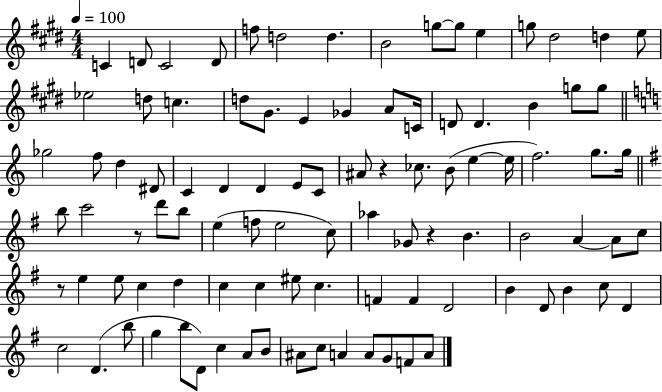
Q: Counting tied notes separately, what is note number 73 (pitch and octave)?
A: B4